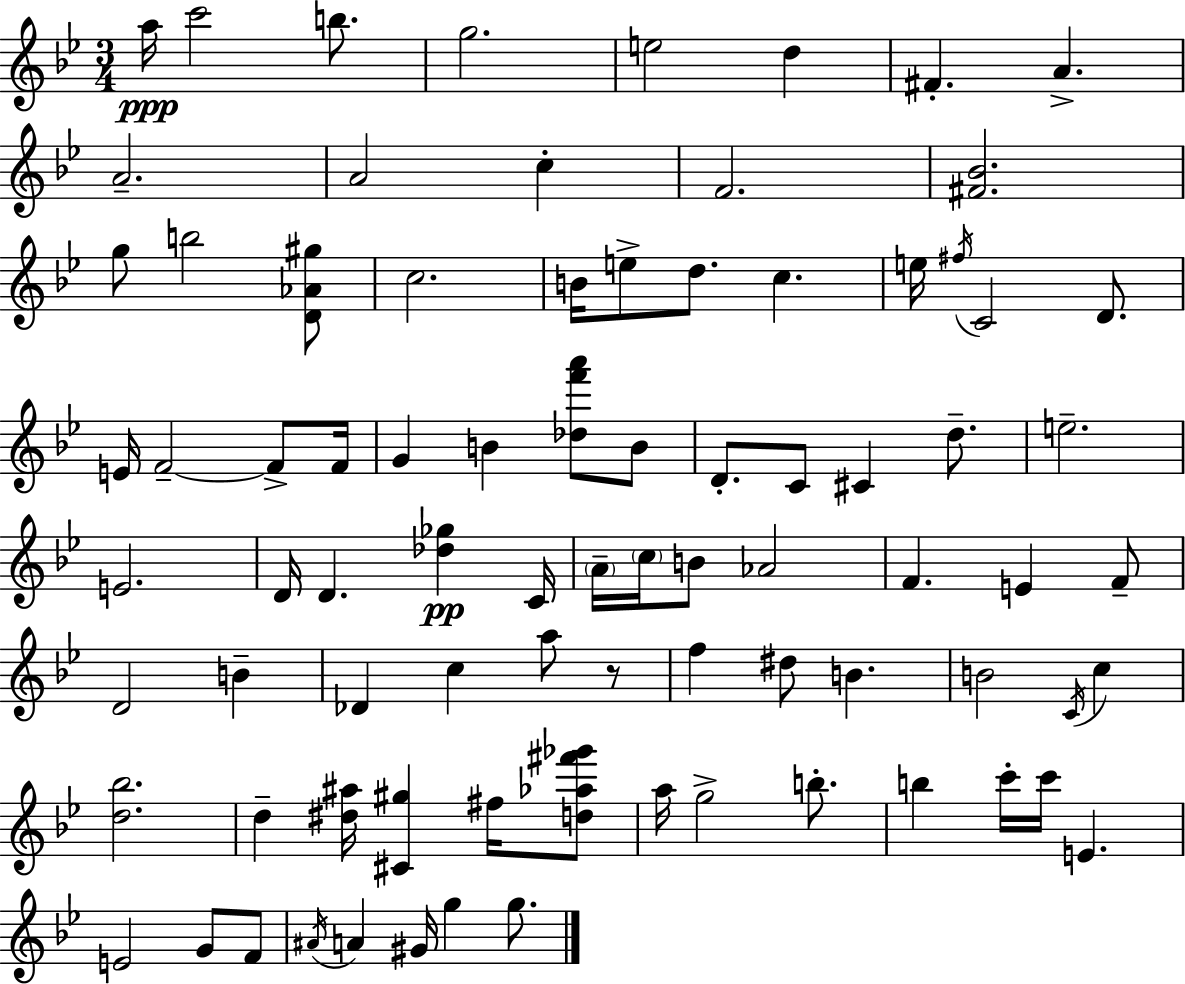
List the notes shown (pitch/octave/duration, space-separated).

A5/s C6/h B5/e. G5/h. E5/h D5/q F#4/q. A4/q. A4/h. A4/h C5/q F4/h. [F#4,Bb4]/h. G5/e B5/h [D4,Ab4,G#5]/e C5/h. B4/s E5/e D5/e. C5/q. E5/s {F#5/s} C4/h D4/e. E4/s F4/h F4/e F4/s G4/q B4/q [Db5,F6,A6]/e B4/e D4/e. C4/e C#4/q D5/e. E5/h. E4/h. D4/s D4/q. [Db5,Gb5]/q C4/s A4/s C5/s B4/e Ab4/h F4/q. E4/q F4/e D4/h B4/q Db4/q C5/q A5/e R/e F5/q D#5/e B4/q. B4/h {C4/s} C5/q [D5,Bb5]/h. D5/q [D#5,A#5]/s [C#4,G#5]/q F#5/s [D5,Ab5,F#6,Gb6]/e A5/s G5/h B5/e. B5/q C6/s C6/s E4/q. E4/h G4/e F4/e {A#4/s} A4/q G#4/s G5/q G5/e.